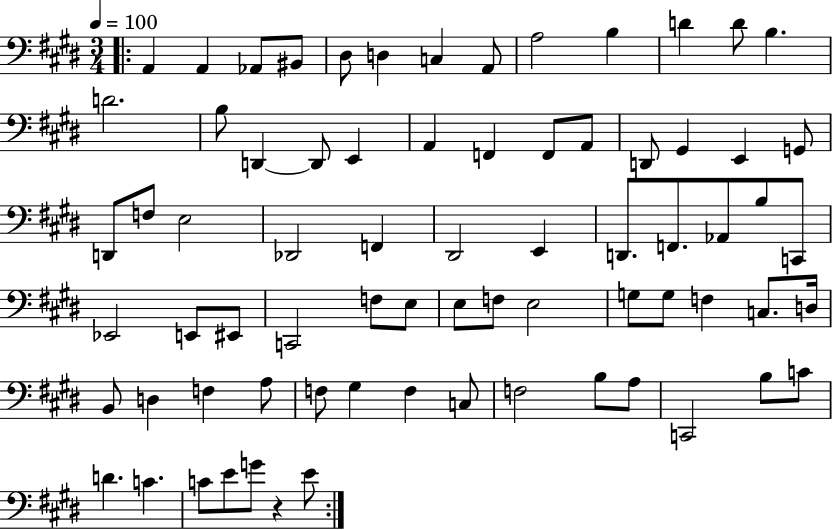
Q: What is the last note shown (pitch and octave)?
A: E4